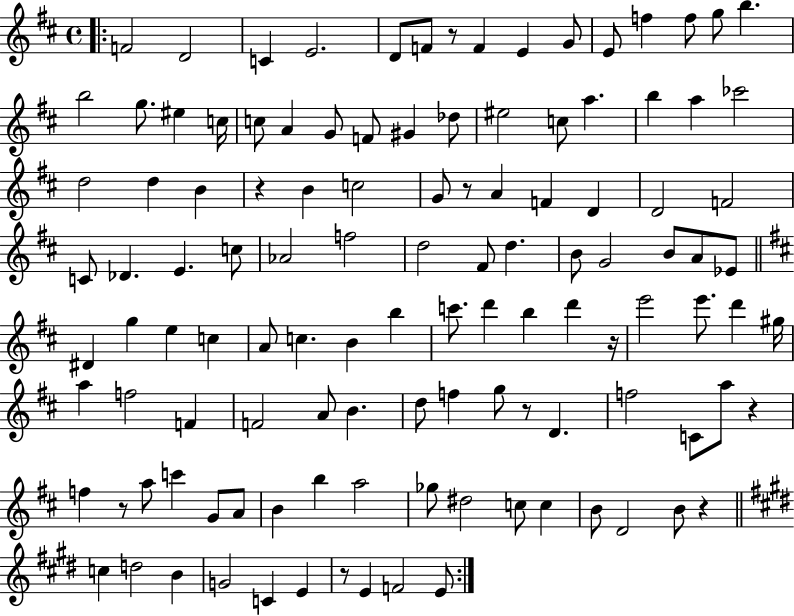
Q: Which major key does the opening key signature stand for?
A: D major